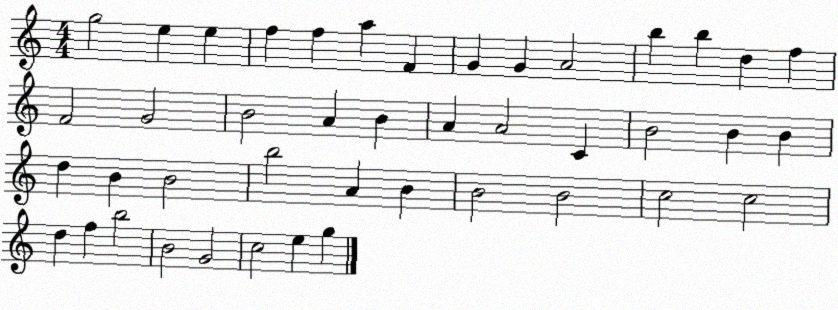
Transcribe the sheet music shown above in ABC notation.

X:1
T:
M:4/4
L:1/8
K:C
g4 e2 e2 | f2 f2 a2 F2 | G2 G2 A4 | b2 b2 d2 f2 |
F4 G4 | B4 A2 B2 | A2 A4 C2 | B4 B2 B2 |
d2 B2 B4 | b4 A2 B2 | B4 B4 | c4 c4 |
d2 f2 b4 | B4 G4 | c4 e2 g2 |]